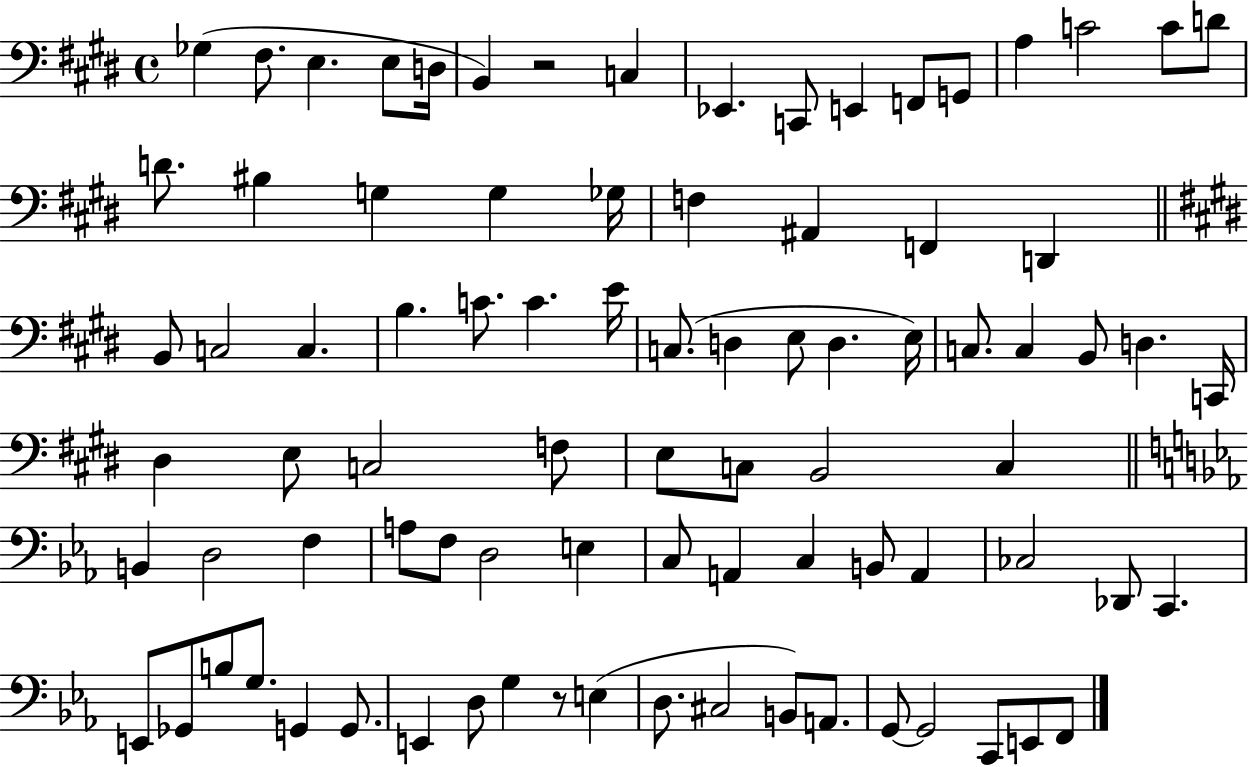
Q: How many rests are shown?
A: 2